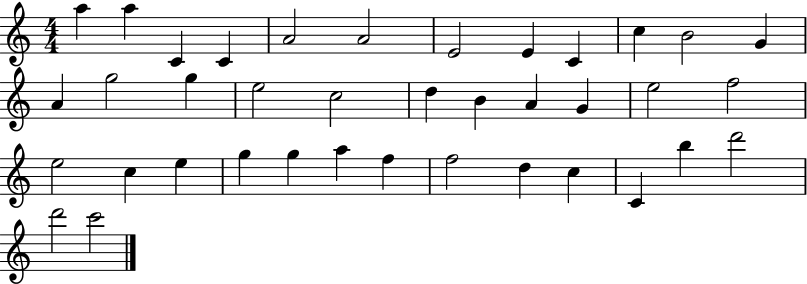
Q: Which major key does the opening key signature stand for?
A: C major